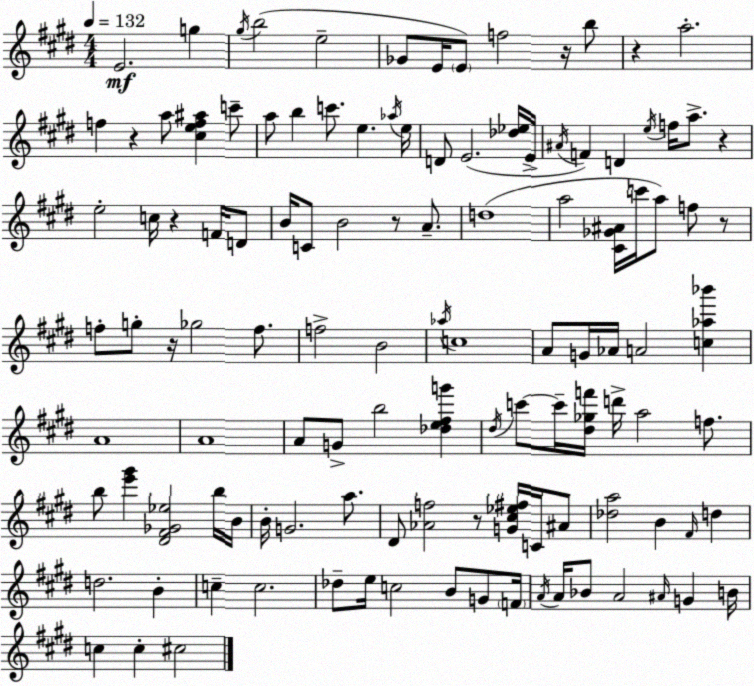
X:1
T:
M:4/4
L:1/8
Q:1/4=132
K:E
!mf!E6 =g2 | {/g/2} (b4 !tenuto!e4 | _G E/2 E) =f4 z/2 b | z2 .a6 |
=f2 z2 a [ce=f^a]2 !tenuto!=c' | a b2 =c'3/2 e3 {/_a/2} e/2 | =D (E6 [_d_e]/2 !accent!=E/2 | {/^A/2} =F2) =D2 {/e/2} =f/2 !accent!=a3/2 z2 |
.e4 =c/2 z2 =F/2 =D | B/2 =C B4 z !tenuto!A3/2 | (=d8 | a4 [C_G^A]/2 =c'/2 =a) =f z |
.=f .=g z/2 _g4 =f3/2 | !accent!=f4 B4 | {/_a/2} =c8 | A =G/2 _A/2 =A4 [=c_a_b']2 |
A8 | A8 | A !accent!=G b4 [_def=g']2 | {/d/2} =c'- !tenuto!=c'/2 [d_g=f']/2 !accent!=d'/2 a4 =f3/2 |
b [e'g']2 [DF_G_e]4 b/2 B/2 | .B/2 =G6 a3/2 | D [_A=f]4 z [=Gc_e^f]/2 =C/2 ^A | [_da]4 B2 {F/2} =d2 |
=d6 .B2 | !tenuto!=c2 =c6 | !tenuto!_d e/2 =c4 B =G =F/2 | {/A/2} A/2 _B A4 {^A/2} =G2 =B/2 |
=c2 .=c2 ^c4 |]